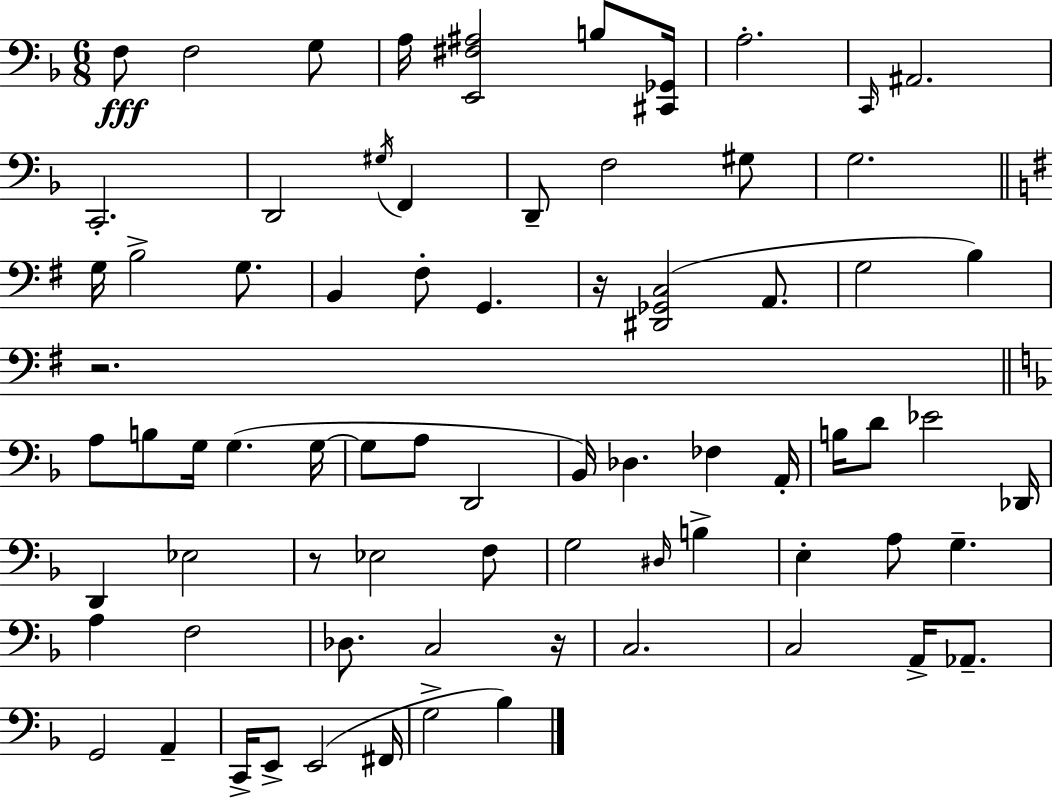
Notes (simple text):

F3/e F3/h G3/e A3/s [E2,F#3,A#3]/h B3/e [C#2,Gb2]/s A3/h. {C2/s} A#2/h. C2/h. D2/h {G#3/s} F2/q D2/e F3/h G#3/e G3/h. G3/s B3/h G3/e. B2/q F#3/e G2/q. R/s [D#2,Gb2,C3]/h A2/e. G3/h B3/q R/h. A3/e B3/e G3/s G3/q. G3/s G3/e A3/e D2/h Bb2/s Db3/q. Fb3/q A2/s B3/s D4/e Eb4/h Db2/s D2/q Eb3/h R/e Eb3/h F3/e G3/h {D#3/s} B3/q E3/q A3/e G3/q. A3/q F3/h Db3/e. C3/h R/s C3/h. C3/h A2/s Ab2/e. G2/h A2/q C2/s E2/e E2/h F#2/s G3/h Bb3/q